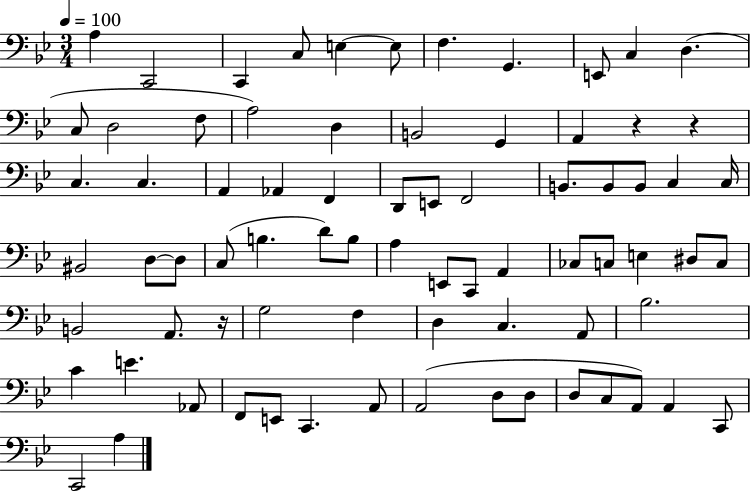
A3/q C2/h C2/q C3/e E3/q E3/e F3/q. G2/q. E2/e C3/q D3/q. C3/e D3/h F3/e A3/h D3/q B2/h G2/q A2/q R/q R/q C3/q. C3/q. A2/q Ab2/q F2/q D2/e E2/e F2/h B2/e. B2/e B2/e C3/q C3/s B#2/h D3/e D3/e C3/e B3/q. D4/e B3/e A3/q E2/e C2/e A2/q Cb3/e C3/e E3/q D#3/e C3/e B2/h A2/e. R/s G3/h F3/q D3/q C3/q. A2/e Bb3/h. C4/q E4/q. Ab2/e F2/e E2/e C2/q. A2/e A2/h D3/e D3/e D3/e C3/e A2/e A2/q C2/e C2/h A3/q